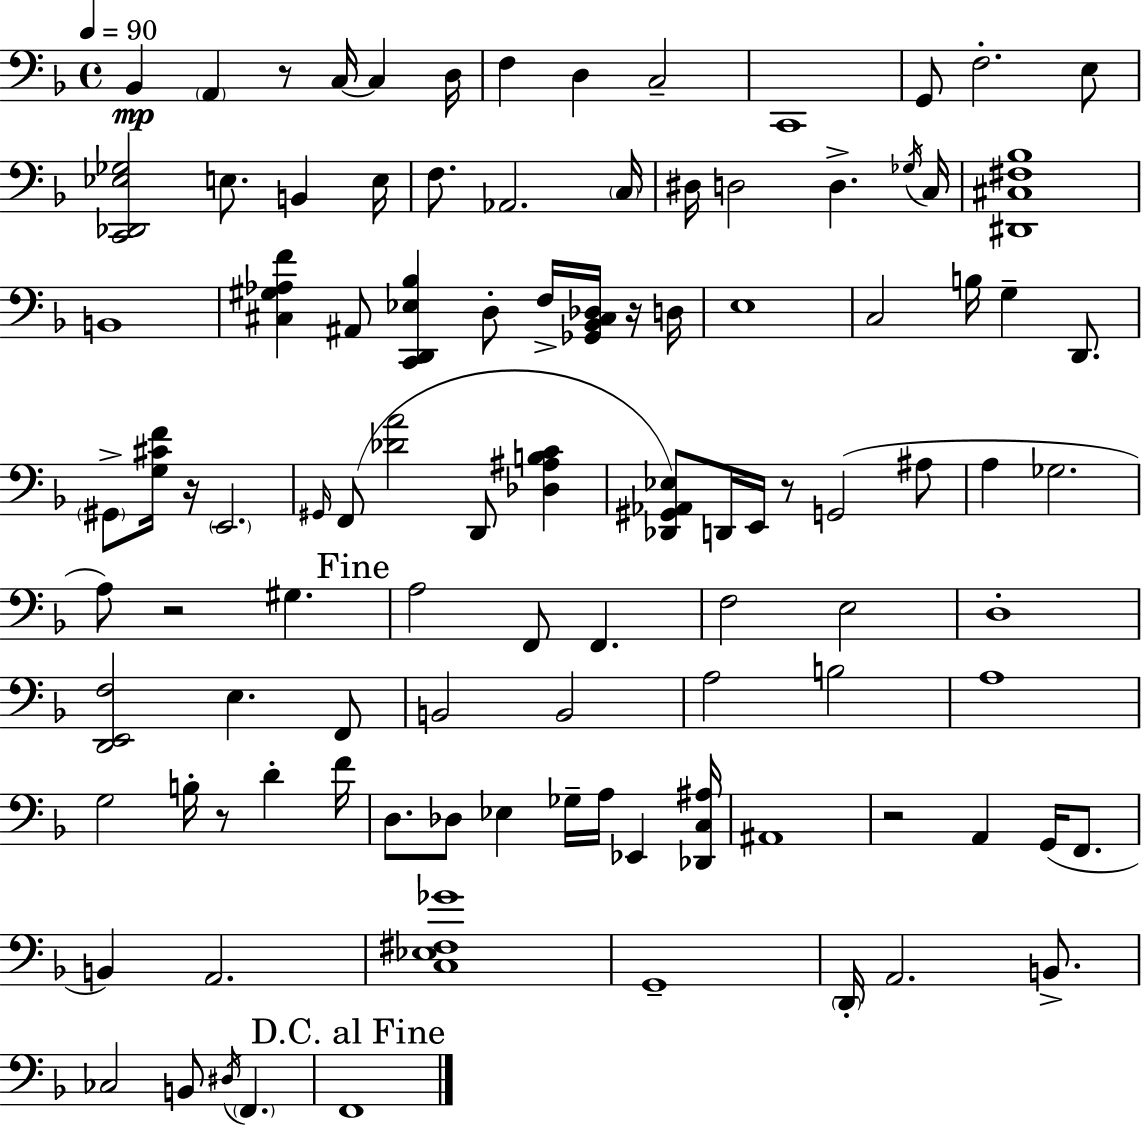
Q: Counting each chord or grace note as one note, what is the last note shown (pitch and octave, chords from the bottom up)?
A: F2